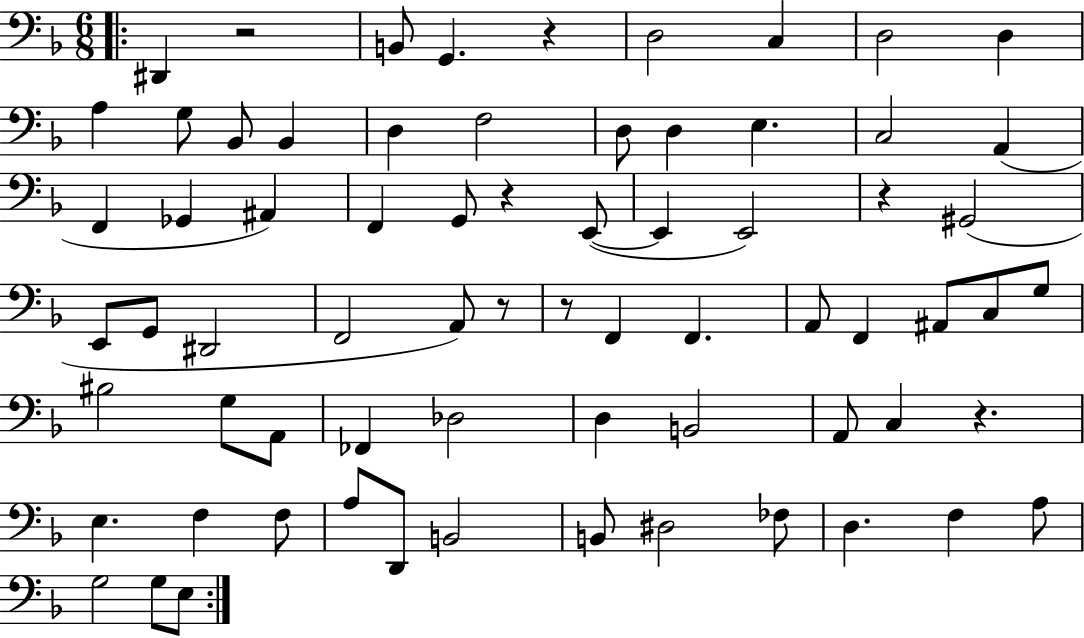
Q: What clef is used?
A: bass